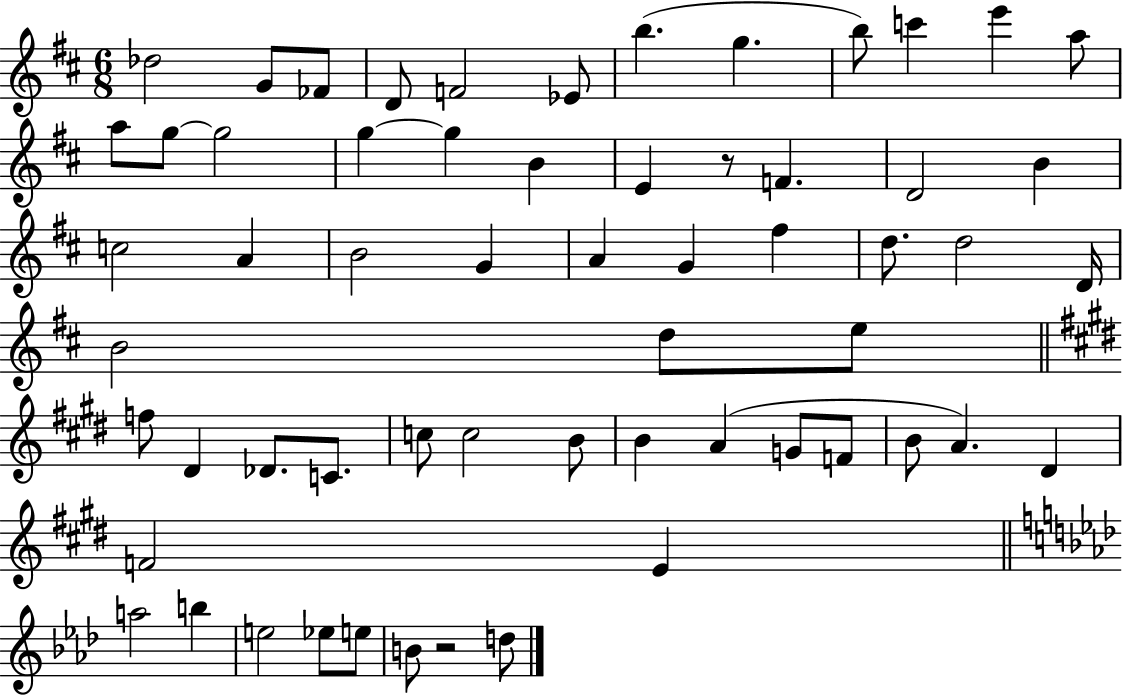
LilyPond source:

{
  \clef treble
  \numericTimeSignature
  \time 6/8
  \key d \major
  des''2 g'8 fes'8 | d'8 f'2 ees'8 | b''4.( g''4. | b''8) c'''4 e'''4 a''8 | \break a''8 g''8~ g''2 | g''4~ g''4 b'4 | e'4 r8 f'4. | d'2 b'4 | \break c''2 a'4 | b'2 g'4 | a'4 g'4 fis''4 | d''8. d''2 d'16 | \break b'2 d''8 e''8 | \bar "||" \break \key e \major f''8 dis'4 des'8. c'8. | c''8 c''2 b'8 | b'4 a'4( g'8 f'8 | b'8 a'4.) dis'4 | \break f'2 e'4 | \bar "||" \break \key aes \major a''2 b''4 | e''2 ees''8 e''8 | b'8 r2 d''8 | \bar "|."
}